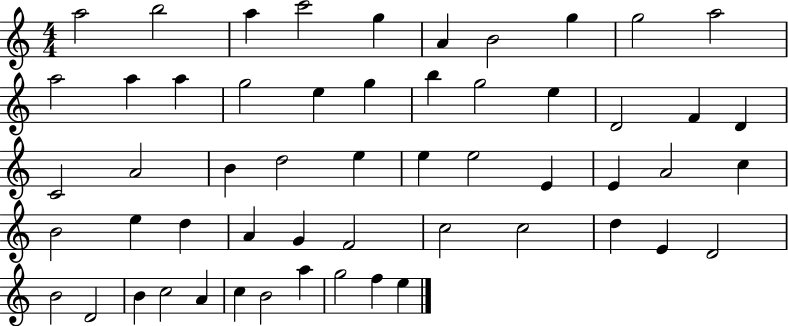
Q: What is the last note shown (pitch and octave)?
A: E5